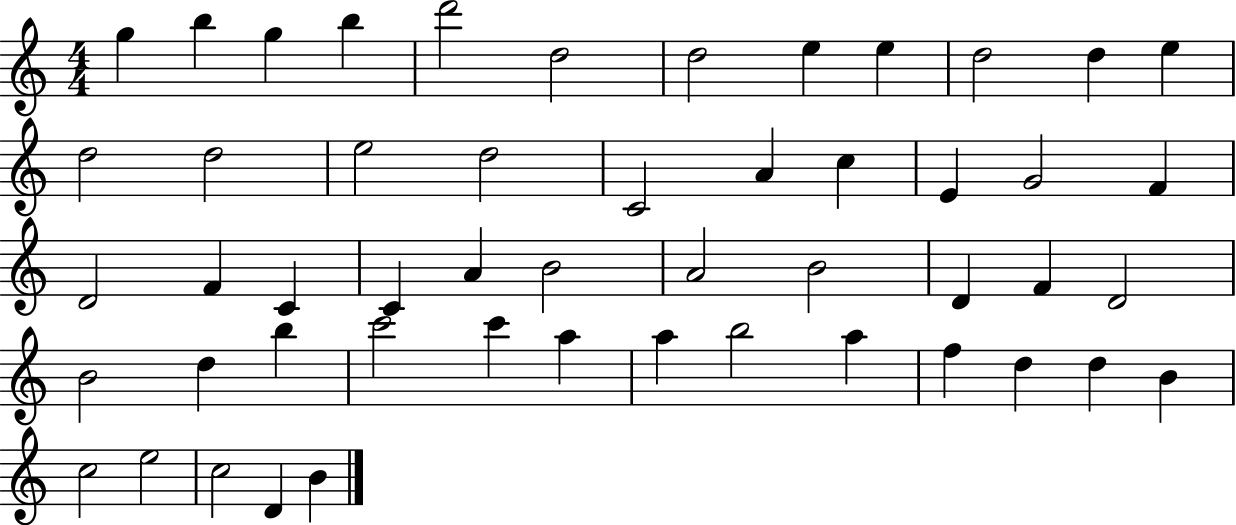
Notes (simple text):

G5/q B5/q G5/q B5/q D6/h D5/h D5/h E5/q E5/q D5/h D5/q E5/q D5/h D5/h E5/h D5/h C4/h A4/q C5/q E4/q G4/h F4/q D4/h F4/q C4/q C4/q A4/q B4/h A4/h B4/h D4/q F4/q D4/h B4/h D5/q B5/q C6/h C6/q A5/q A5/q B5/h A5/q F5/q D5/q D5/q B4/q C5/h E5/h C5/h D4/q B4/q